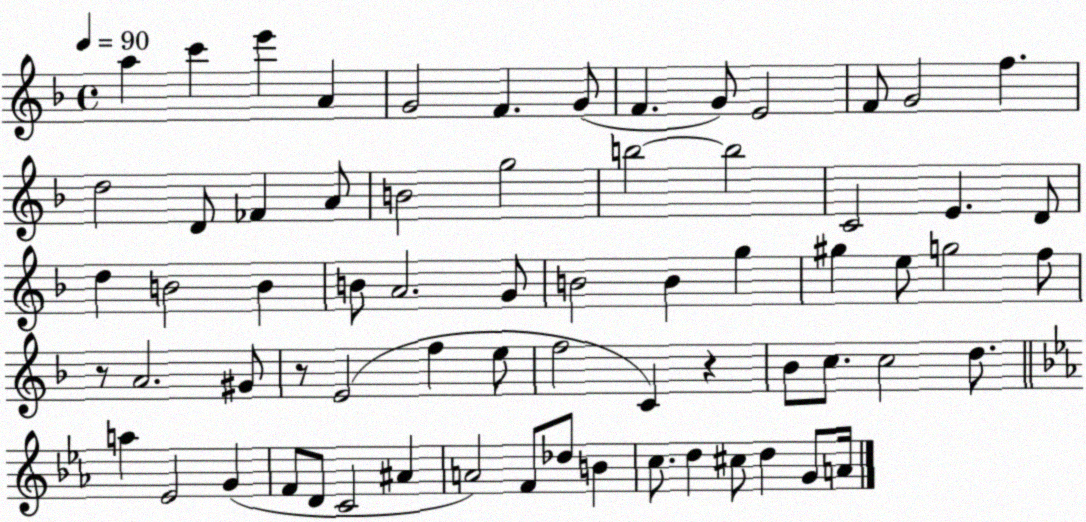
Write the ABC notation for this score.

X:1
T:
M:C
L:1/8
Q:1/4=90
K:F
a2 c'2 e'2 A2 | G4 F3 (G | F3 G) E4 | F G4 f3 |
d4 D _F2 A | =B4 g4 | =b4- =b4 | C4 E3 D |
d2 =B4 =B2 | =B A6 G | =B4 =B2 g2 | ^g2 e =g4 f |
z A6 ^G | z (E4 f2 e | f4 C2) z2 | B c3/2 c4 d3/2 ||
K:Eb
=a2 E4 (G2 | F D C4 ^A2 | =A4) F _d =B2 | c3/2 d2 ^c d2 G =A/2 |]